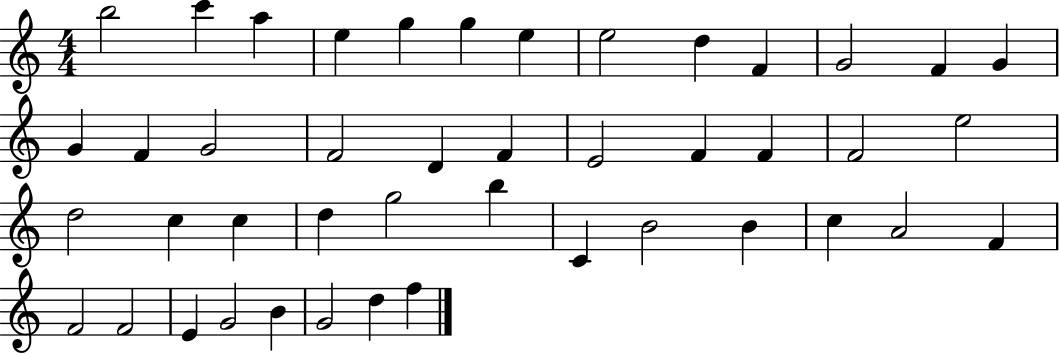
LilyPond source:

{
  \clef treble
  \numericTimeSignature
  \time 4/4
  \key c \major
  b''2 c'''4 a''4 | e''4 g''4 g''4 e''4 | e''2 d''4 f'4 | g'2 f'4 g'4 | \break g'4 f'4 g'2 | f'2 d'4 f'4 | e'2 f'4 f'4 | f'2 e''2 | \break d''2 c''4 c''4 | d''4 g''2 b''4 | c'4 b'2 b'4 | c''4 a'2 f'4 | \break f'2 f'2 | e'4 g'2 b'4 | g'2 d''4 f''4 | \bar "|."
}